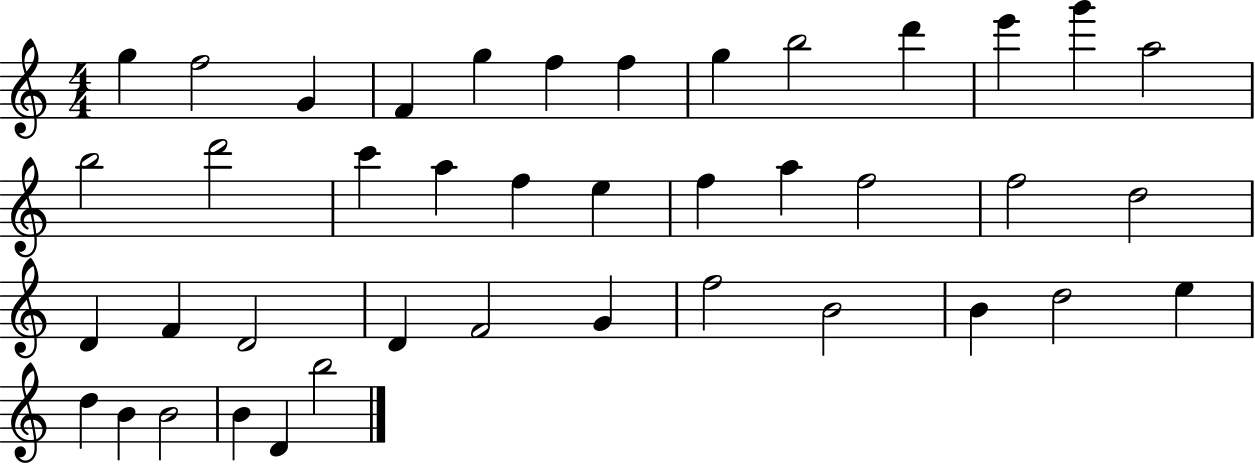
G5/q F5/h G4/q F4/q G5/q F5/q F5/q G5/q B5/h D6/q E6/q G6/q A5/h B5/h D6/h C6/q A5/q F5/q E5/q F5/q A5/q F5/h F5/h D5/h D4/q F4/q D4/h D4/q F4/h G4/q F5/h B4/h B4/q D5/h E5/q D5/q B4/q B4/h B4/q D4/q B5/h